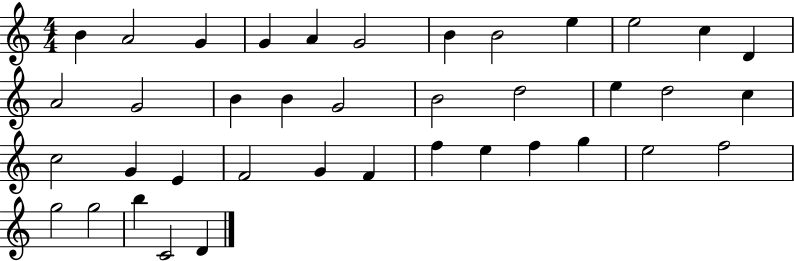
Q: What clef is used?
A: treble